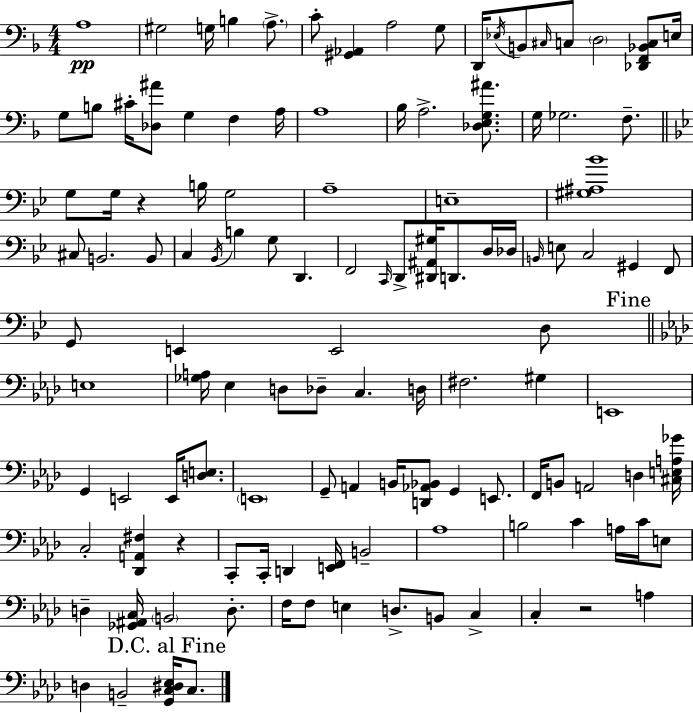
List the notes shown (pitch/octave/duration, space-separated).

A3/w G#3/h G3/s B3/q A3/e. C4/e [G#2,Ab2]/q A3/h G3/e D2/s {Eb3/s} B2/e {C#3/s} C3/e D3/h [Db2,F2,Bb2,C3]/e E3/s G3/e B3/e C#4/s [Db3,A#4]/e G3/q F3/q A3/s A3/w Bb3/s A3/h. [Db3,E3,G3,A#4]/e. G3/s Gb3/h. F3/e. G3/e G3/s R/q B3/s G3/h A3/w E3/w [G#3,A#3,Bb4]/w C#3/e B2/h. B2/e C3/q {Bb2/s} B3/q G3/e D2/q. F2/h {C2/s} D2/e [D#2,A#2,G#3]/s D2/e. D3/s Db3/s {B2/s} E3/e C3/h G#2/q F2/e G2/e E2/q E2/h D3/e E3/w [Gb3,A3]/s Eb3/q D3/e Db3/e C3/q. D3/s F#3/h. G#3/q E2/w G2/q E2/h E2/s [D3,E3]/e. E2/w G2/e A2/q B2/s [D2,Ab2,Bb2]/e G2/q E2/e. F2/s B2/e A2/h D3/q [C#3,E3,A3,Gb4]/s C3/h [Db2,A2,F#3]/q R/q C2/e C2/s D2/q [E2,F2]/s B2/h Ab3/w B3/h C4/q A3/s C4/s E3/e D3/q [Gb2,A#2,C3]/s B2/h D3/e. F3/s F3/e E3/q D3/e. B2/e C3/q C3/q R/h A3/q D3/q B2/h [G2,C3,D#3,Eb3]/s C3/e.